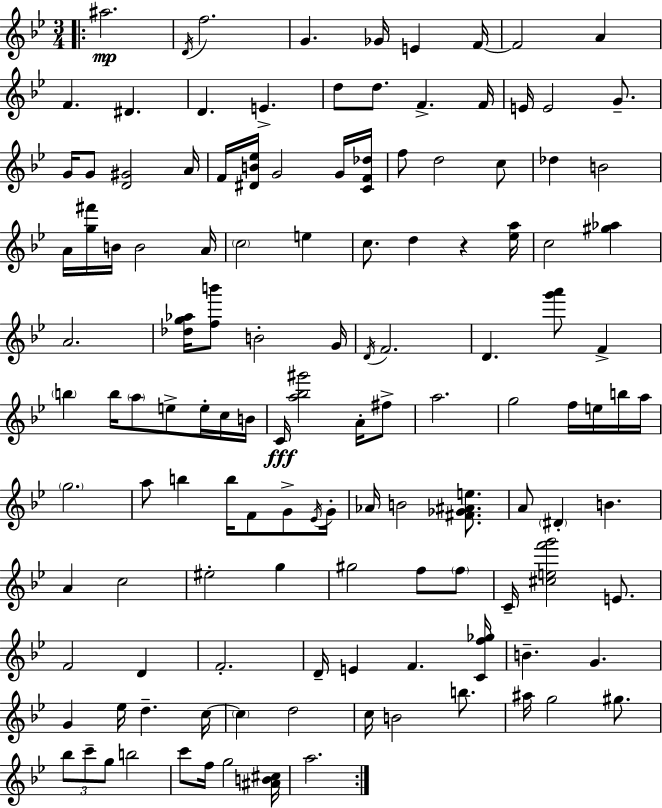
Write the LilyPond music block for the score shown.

{
  \clef treble
  \numericTimeSignature
  \time 3/4
  \key bes \major
  \repeat volta 2 { \bar ".|:" ais''2.\mp | \acciaccatura { d'16 } f''2. | g'4. ges'16 e'4 f'16~ | f'2 a'4 | \break f'4. dis'4. | d'4. e'4.-> | d''8 d''8. f'4.-> f'16 | e'16 e'2 g'8.-- | \break g'16 g'8 <d' gis'>2 a'16 | f'16 <dis' b' ees''>16 g'2 g'16 <c' f' des''>16 | f''8 d''2 c''8 | des''4 b'2 | \break a'16 <g'' fis'''>16 b'16 b'2 a'16 | \parenthesize c''2 e''4 | c''8. d''4 r4 <ees'' a''>16 | c''2 <gis'' aes''>4 | \break a'2. | <des'' g'' aes''>16 <f'' b'''>8 b'2-. g'16 | \acciaccatura { d'16 } f'2. | d'4. <g''' a'''>8 f'4-> | \break \parenthesize b''4 b''16 \parenthesize a''8 e''8-> e''16-. c''16 b'16 | c'16\fff <a'' bes'' gis'''>2 a'16-. fis''8-> | a''2. | g''2 f''16 e''16 b''16 a''16 | \break \parenthesize g''2. | a''8 b''4 b''16 f'8 g'8-> \acciaccatura { ees'16 } g'16-. | aes'16 b'2 <fis' ges' ais' e''>8. | a'8 \parenthesize dis'4-. b'4. | \break a'4 c''2 | eis''2-. g''4 | gis''2 f''8 \parenthesize f''8 | c'16-- <cis'' e'' f''' g'''>2 e'8. | \break f'2 d'4 | f'2.-. | d'16-- e'4 f'4. <c' f'' ges''>16 | b'4.-- g'4. | \break g'4 ees''16 d''4.-- c''16~ | \parenthesize c''4 d''2 | c''16 b'2 b''8. | ais''16 g''2 gis''8. | \break \tuplet 3/2 { bes''8 c'''8-- g''8 } b''2 | c'''8 f''16 g''2 <ais' b' cis''>16 | a''2. | }
}